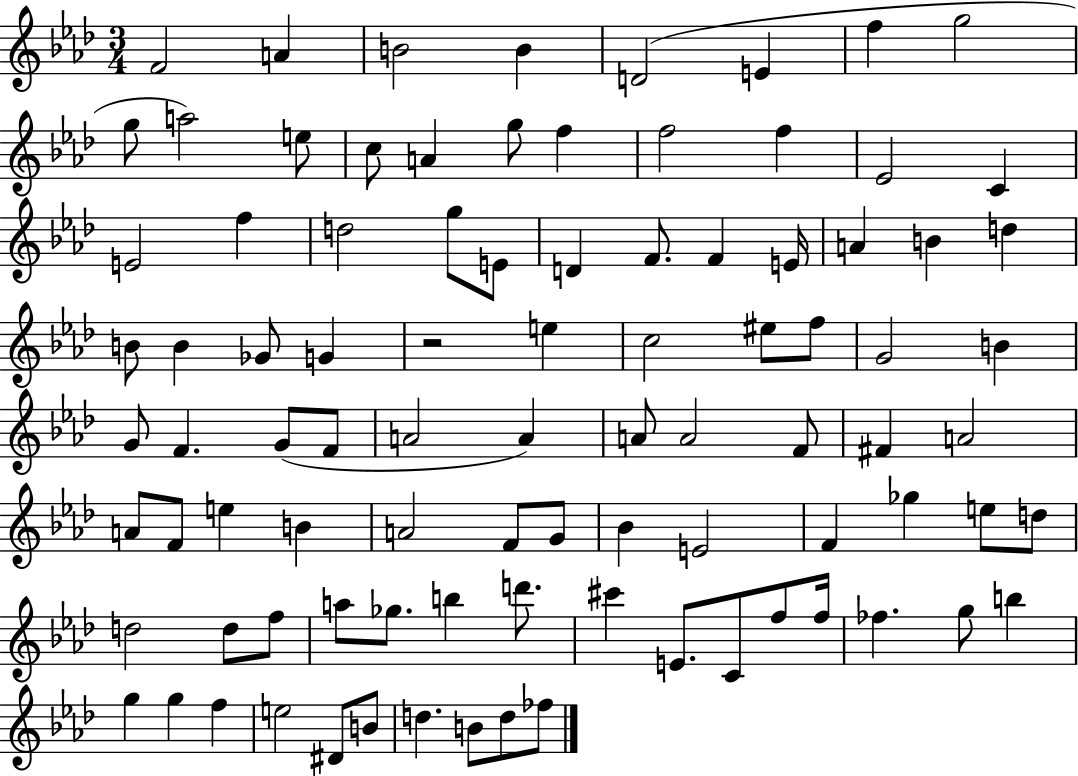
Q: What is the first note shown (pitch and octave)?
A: F4